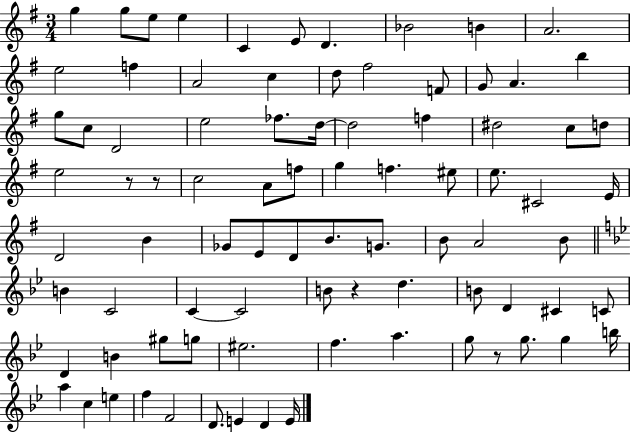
G5/q G5/e E5/e E5/q C4/q E4/e D4/q. Bb4/h B4/q A4/h. E5/h F5/q A4/h C5/q D5/e F#5/h F4/e G4/e A4/q. B5/q G5/e C5/e D4/h E5/h Fb5/e. D5/s D5/h F5/q D#5/h C5/e D5/e E5/h R/e R/e C5/h A4/e F5/e G5/q F5/q. E#5/e E5/e. C#4/h E4/s D4/h B4/q Gb4/e E4/e D4/e B4/e. G4/e. B4/e A4/h B4/e B4/q C4/h C4/q C4/h B4/e R/q D5/q. B4/e D4/q C#4/q C4/e D4/q B4/q G#5/e G5/e E#5/h. F5/q. A5/q. G5/e R/e G5/e. G5/q B5/s A5/q C5/q E5/q F5/q F4/h D4/e. E4/q D4/q E4/s